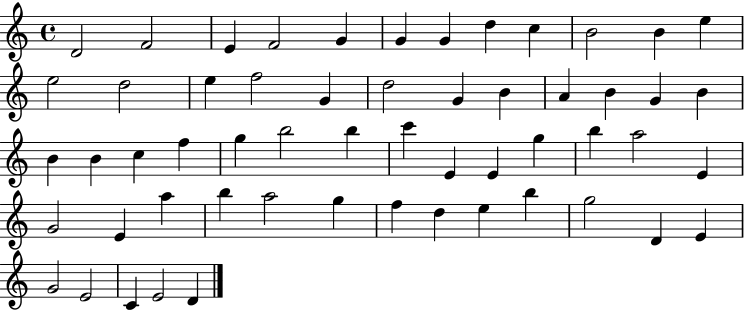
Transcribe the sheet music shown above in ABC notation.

X:1
T:
M:C
L:1/8
K:C
D4 F4 | E2 F4 G2 | G2 G2 d2 c2 | B4 B2 e2 |
e4 d4 | e2 f4 G2 | d4 G2 B2 | A2 B2 G2 B2 |
B2 B2 c2 f2 | g2 b4 b2 | c'2 E2 E2 g2 | b2 a4 E2 |
G4 E2 a2 | b2 a4 g2 | f2 d2 e2 b2 | g4 D2 E2 |
G4 E4 | C2 E4 D2 |]